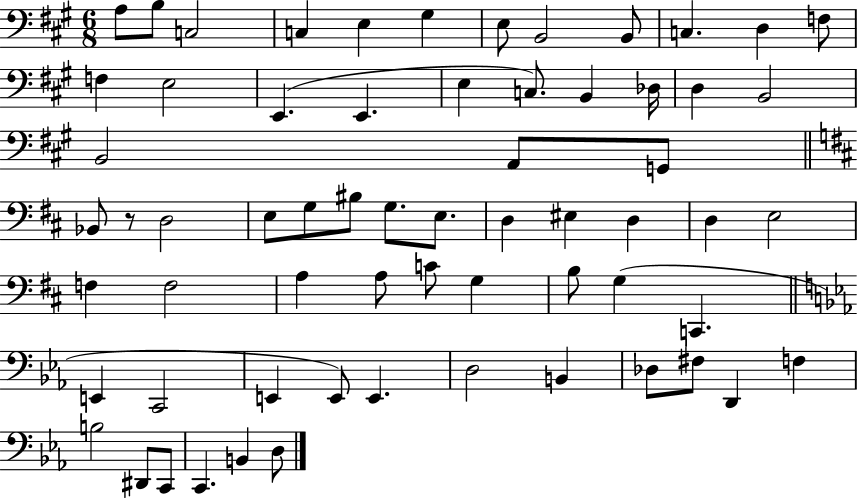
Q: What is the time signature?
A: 6/8